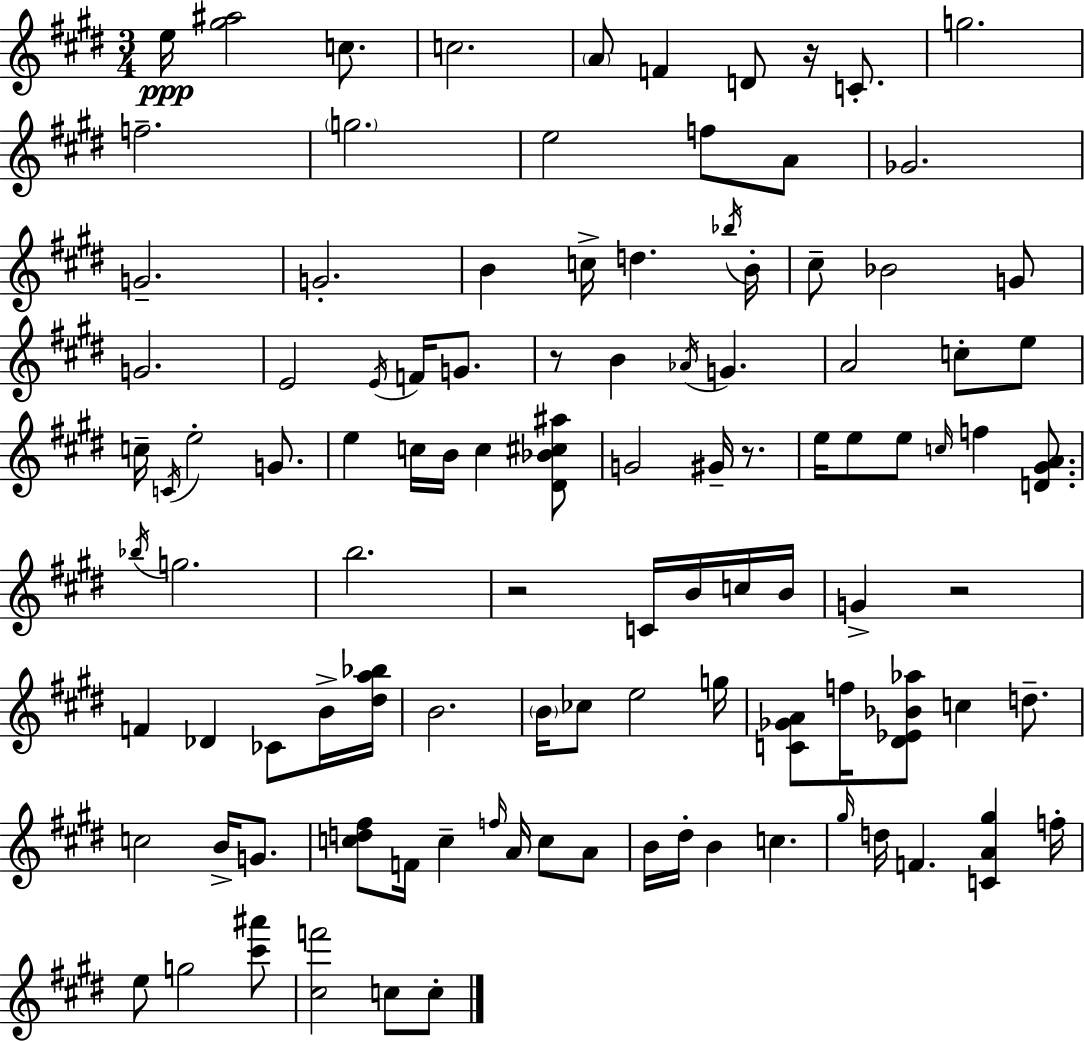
X:1
T:
M:3/4
L:1/8
K:E
!ppp!e/2 [g^a]4 =c3/2 | =c6 | A =F2 =D z/2 .=C3/2 | =g6 |
!tenuto!=f6 | =g6 | e4 =f A | _G6 |
!tenuto!=G6 | .=G6 | B2 !accent!=c/2 =d3 {/_b/2} .=B/2 | !tenuto!c _B4 =G |
=G6 | E4 {/E/2} =F/2 =G3/2 | z B2 {/_A/2} =G3 | A4 .=c e |
!tenuto!=c/2 {/=C/2} .e4 =G3/2 | e2 =c/2 B/2 =c2 [D_B^c^a] | =G4 !tenuto!^G/2 z3/2 | e/2 e e {=c/2} =f2 [=DGA]3/2 |
{/_b/2} =g6 | b6 | z4 =C/2 B/2 =c/2 B/2 | !accent!=G2 z4 |
=F2 _D2 _C !accent!B/2 [^da_b]/2 | B6 | B/2 _c e4 =g/2 | [=C_GA] =f/2 [D_E_B_a] =c2 !tenuto!=d3/2 |
=c4 !accent!B/2 =G3/2 | [=c=df] =F/2 !tenuto!=c2 {=f/2} A/2 =c A | B/2 .d/2 B2 =c3 | {g/2} =d/2 =F3 [=CAg]2 .=f/2 |
e =g4 [c'^a'] | [c=f']4 =c .=c |]